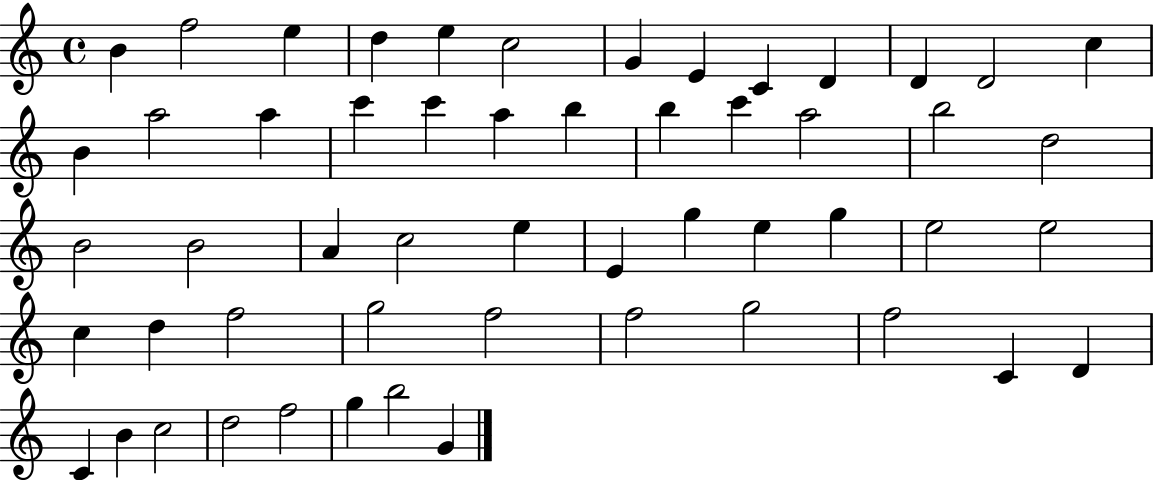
X:1
T:
M:C
L:1/8
K:C
B2 f4 e2 | d2 e2 c4 | G2 E2 C2 D2 | D2 D4 c2 |
B2 a4 a2 | c'2 c'2 a2 b2 | b2 c'2 a4 | b4 d4 |
B4 B4 | A2 c4 e2 | E2 g2 e2 g2 | e4 e4 |
c2 d2 f4 | g4 f4 | f4 g4 | f4 C2 D2 |
C2 B2 c4 | d4 f4 | g2 b4 G2 |]